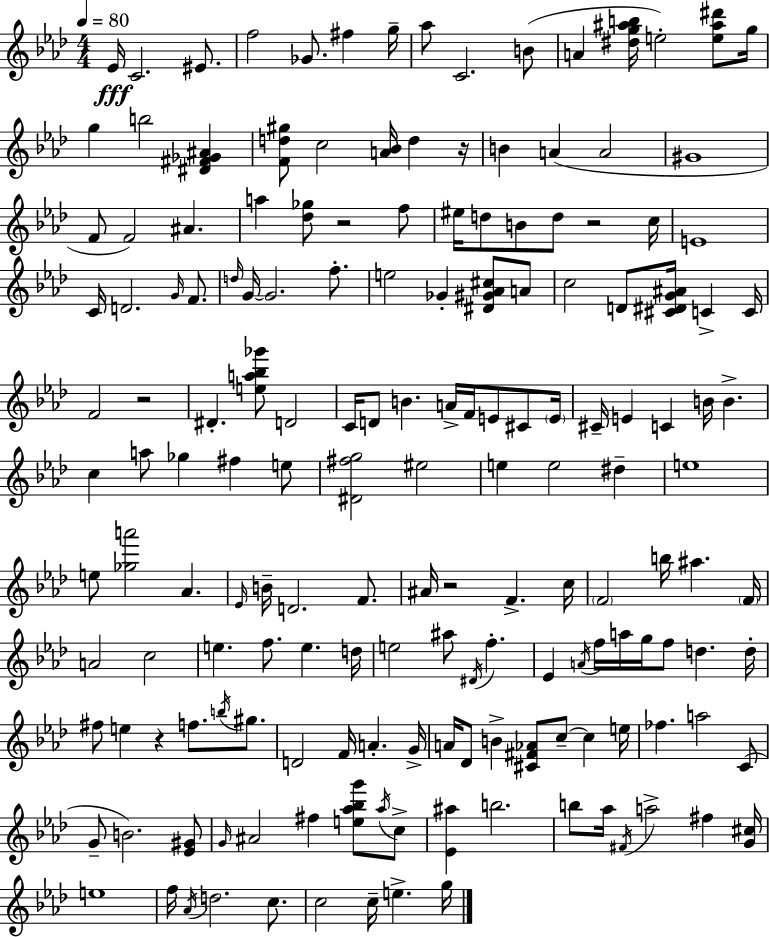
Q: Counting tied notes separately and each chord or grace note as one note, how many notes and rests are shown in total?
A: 166